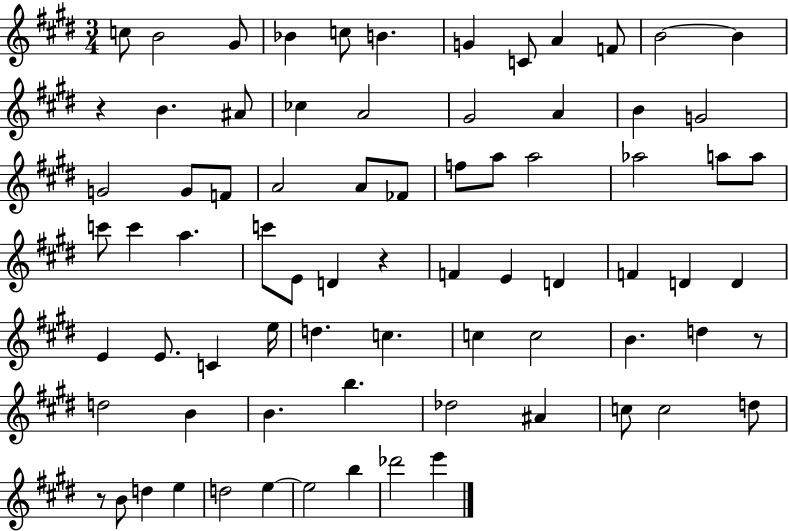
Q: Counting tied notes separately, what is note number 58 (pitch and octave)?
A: B5